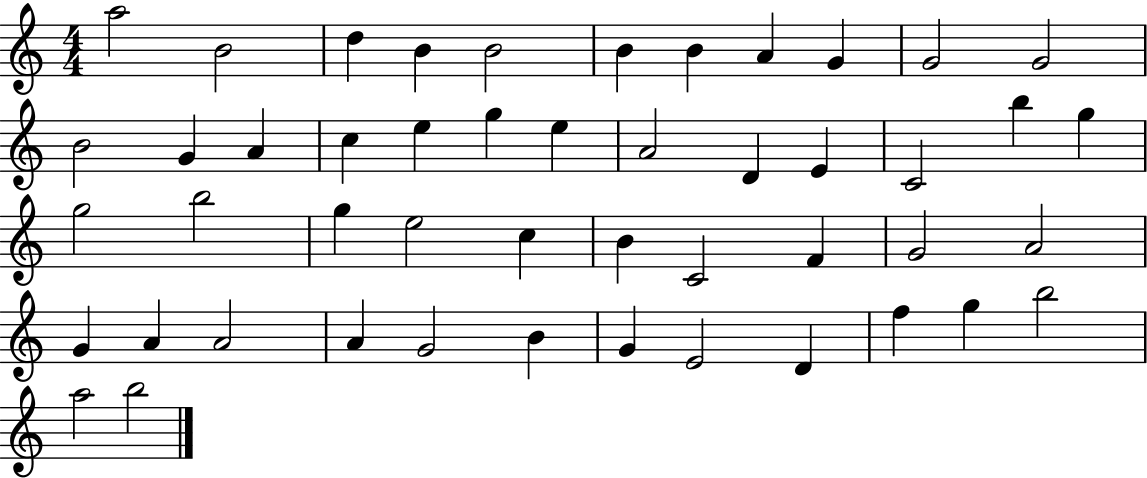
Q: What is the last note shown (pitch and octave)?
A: B5